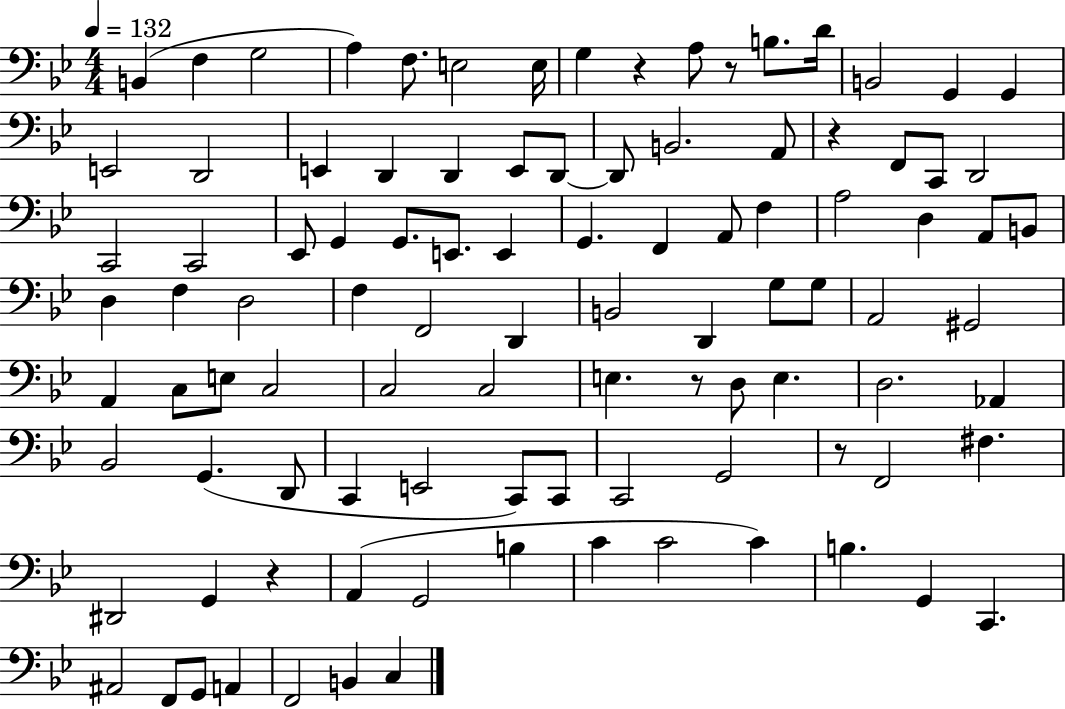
{
  \clef bass
  \numericTimeSignature
  \time 4/4
  \key bes \major
  \tempo 4 = 132
  b,4( f4 g2 | a4) f8. e2 e16 | g4 r4 a8 r8 b8. d'16 | b,2 g,4 g,4 | \break e,2 d,2 | e,4 d,4 d,4 e,8 d,8~ | d,8 b,2. a,8 | r4 f,8 c,8 d,2 | \break c,2 c,2 | ees,8 g,4 g,8. e,8. e,4 | g,4. f,4 a,8 f4 | a2 d4 a,8 b,8 | \break d4 f4 d2 | f4 f,2 d,4 | b,2 d,4 g8 g8 | a,2 gis,2 | \break a,4 c8 e8 c2 | c2 c2 | e4. r8 d8 e4. | d2. aes,4 | \break bes,2 g,4.( d,8 | c,4 e,2 c,8) c,8 | c,2 g,2 | r8 f,2 fis4. | \break dis,2 g,4 r4 | a,4( g,2 b4 | c'4 c'2 c'4) | b4. g,4 c,4. | \break ais,2 f,8 g,8 a,4 | f,2 b,4 c4 | \bar "|."
}